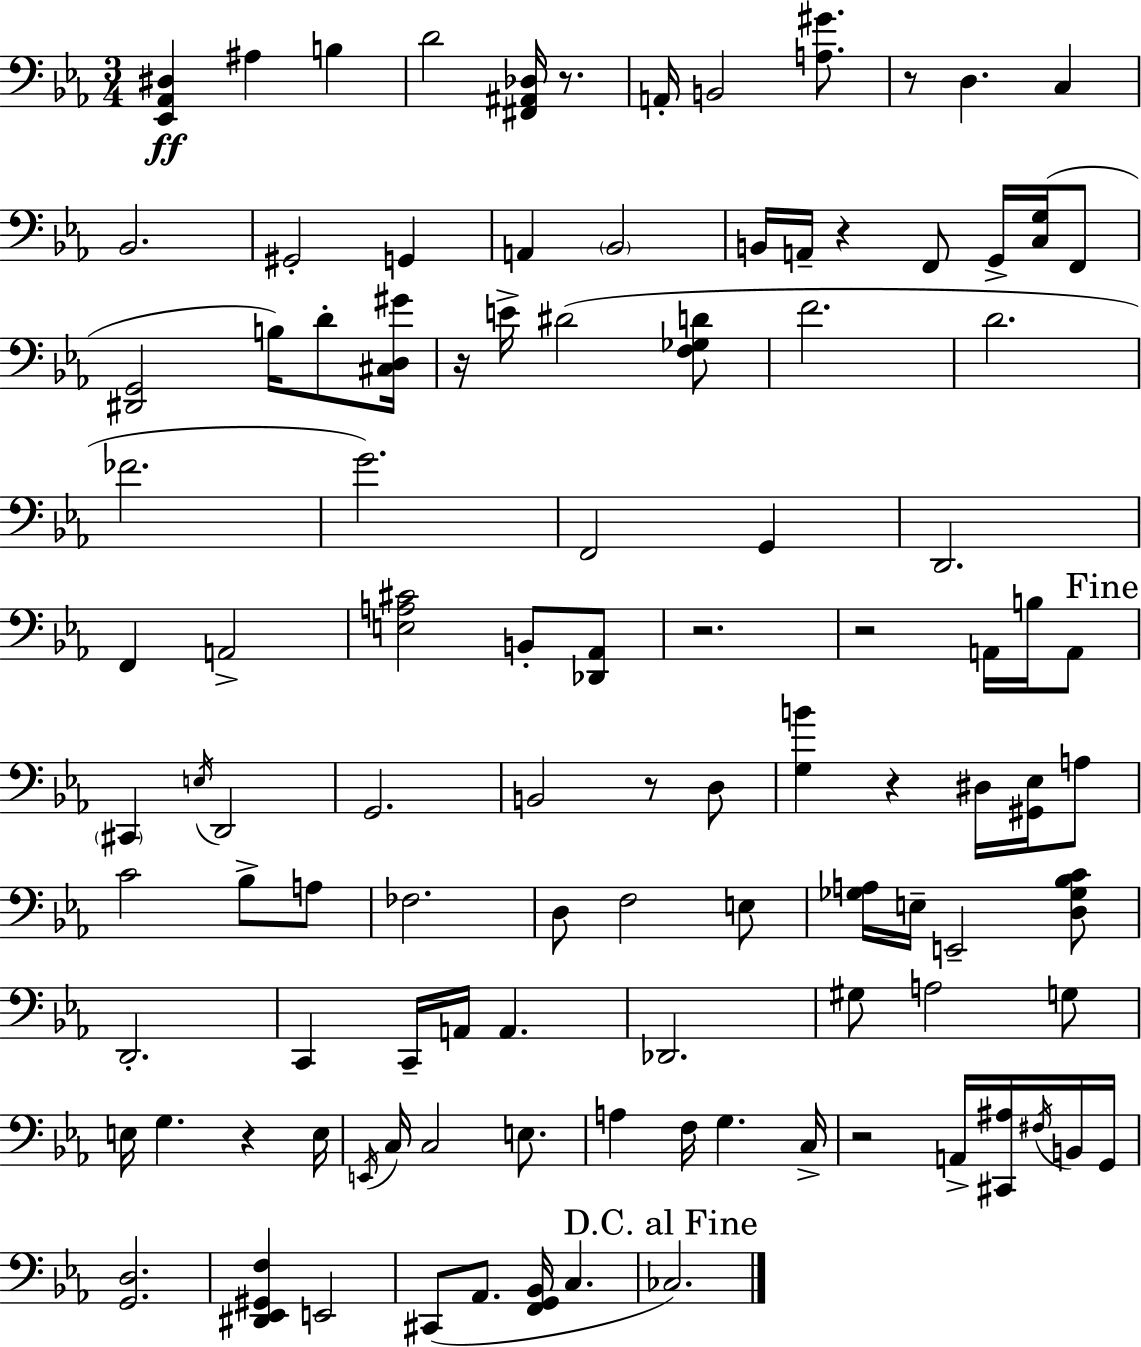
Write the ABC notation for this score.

X:1
T:
M:3/4
L:1/8
K:Cm clef=bass
!ff![E,,A,,^D,]2 ^A,2 =B,2 | D4 [^F,,^A,,_D,]/2 z3/2 | .=A,,/2 =B,,4 [=A,^G]3/2 | z D,3 C,2 |
B,,6 | .^G,,4 =G,,2 | =A,,2 B,,4 | =B,,/2 !tenuto!=A,,/2 z2 F,, !accent!G,,/2 ([C,G,]/2 F,, |
[^D,,G,,]4 =B,/2) .=D [^C,=D,^G]/2 | z/2 !accent!=E/2 (^D4 [F,_G,=D] | F6 | D6 |
_F6 | G6) | F,,4 G,,2 | D,,6 |
F,,2 !accent!=A,,4 | [=E,=A,^C]4 .=B,, [_D,,_A,,] | z6 | z4 =A,,/2 =B,/2 =A,, "^Fine"|
^C,,2 {/=E,/2} D,,4 | G,,6 | =B,,4 z D, | [G,=B]2 z2 ^D,/2 [^G,,E,]/2 =A, |
C4 !accent!B, =A, | _F,6 | D, F,4 =E, | [_G,=A,]/2 !tenuto!=E,/2 !tenuto!=E,,4 [D,_G,B,C] |
.D,,6 | C,,2 !tenuto!C,,/2 =A,,/2 =A,,3 | _D,,6 | ^G, =A,4 =G, |
=E,/2 G,3 z2 =E,/2 | {/=E,,/2} C,/2 C,4 =E,3/2 | =A,2 F,/2 G,3 !accent!C,/2 | z4 !accent!=A,,/2 [^C,,^A,]/2 {/^F,/2} =B,,/2 G,,/2 |
[G,,D,]6 | [^D,,E,,^G,,F,]2 =E,,4 | (^C,, A,,3/2 [F,,G,,B,,]/2 =C,3 | _C,6) "^D.C. al Fine"|]